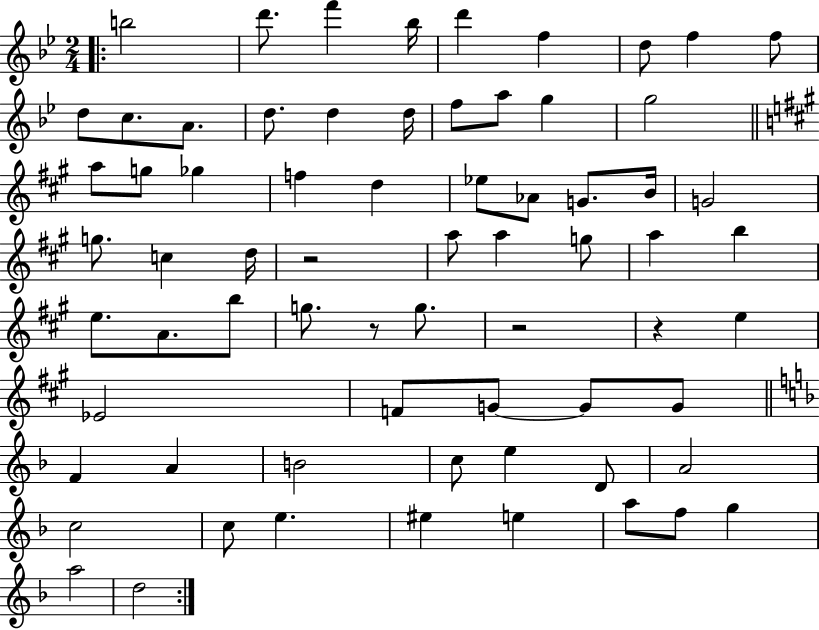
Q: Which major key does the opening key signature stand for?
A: Bb major